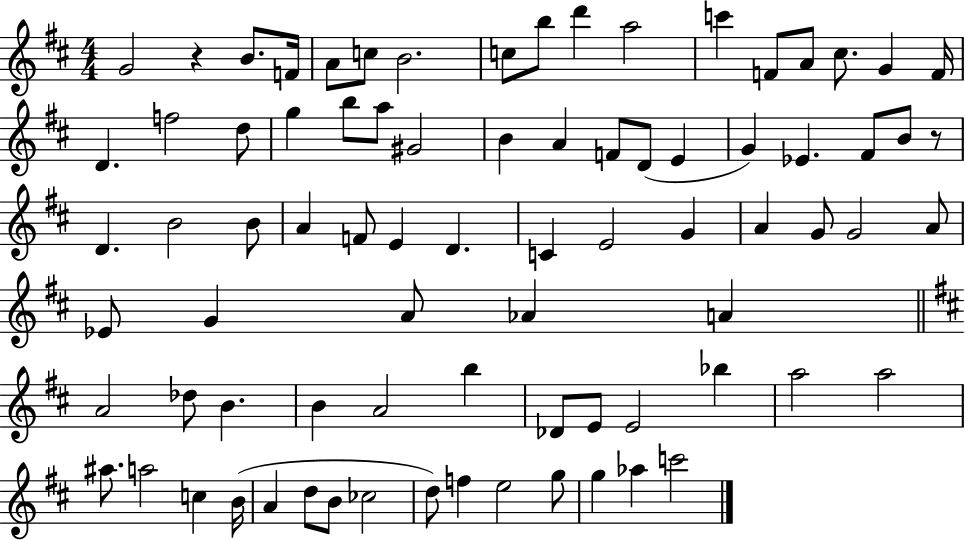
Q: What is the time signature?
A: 4/4